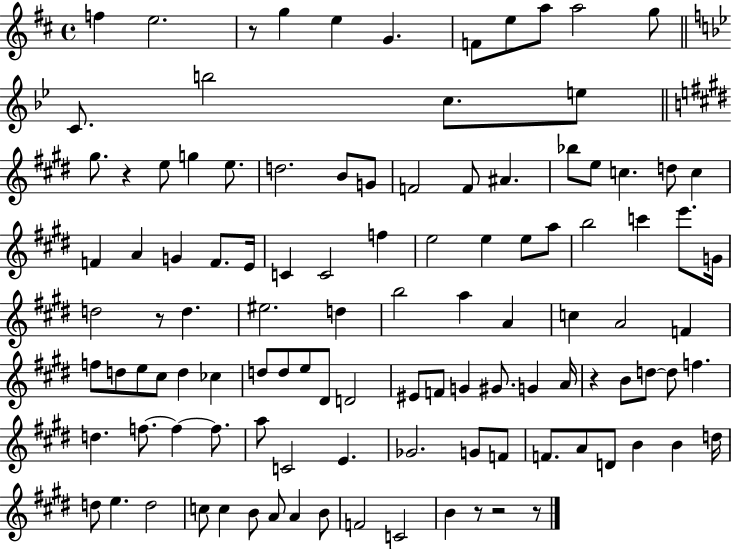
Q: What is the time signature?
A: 4/4